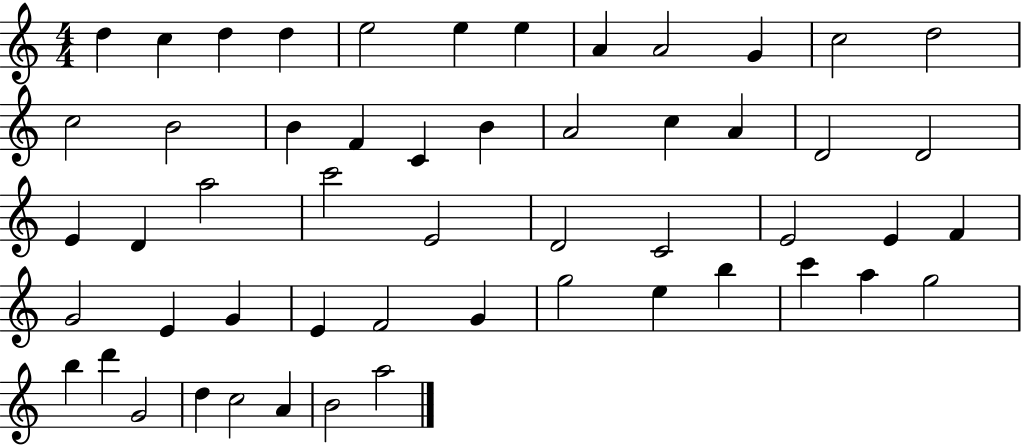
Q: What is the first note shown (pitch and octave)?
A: D5